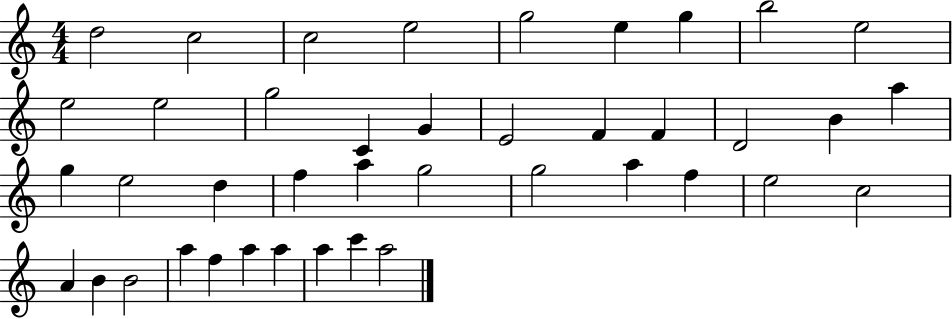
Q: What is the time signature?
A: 4/4